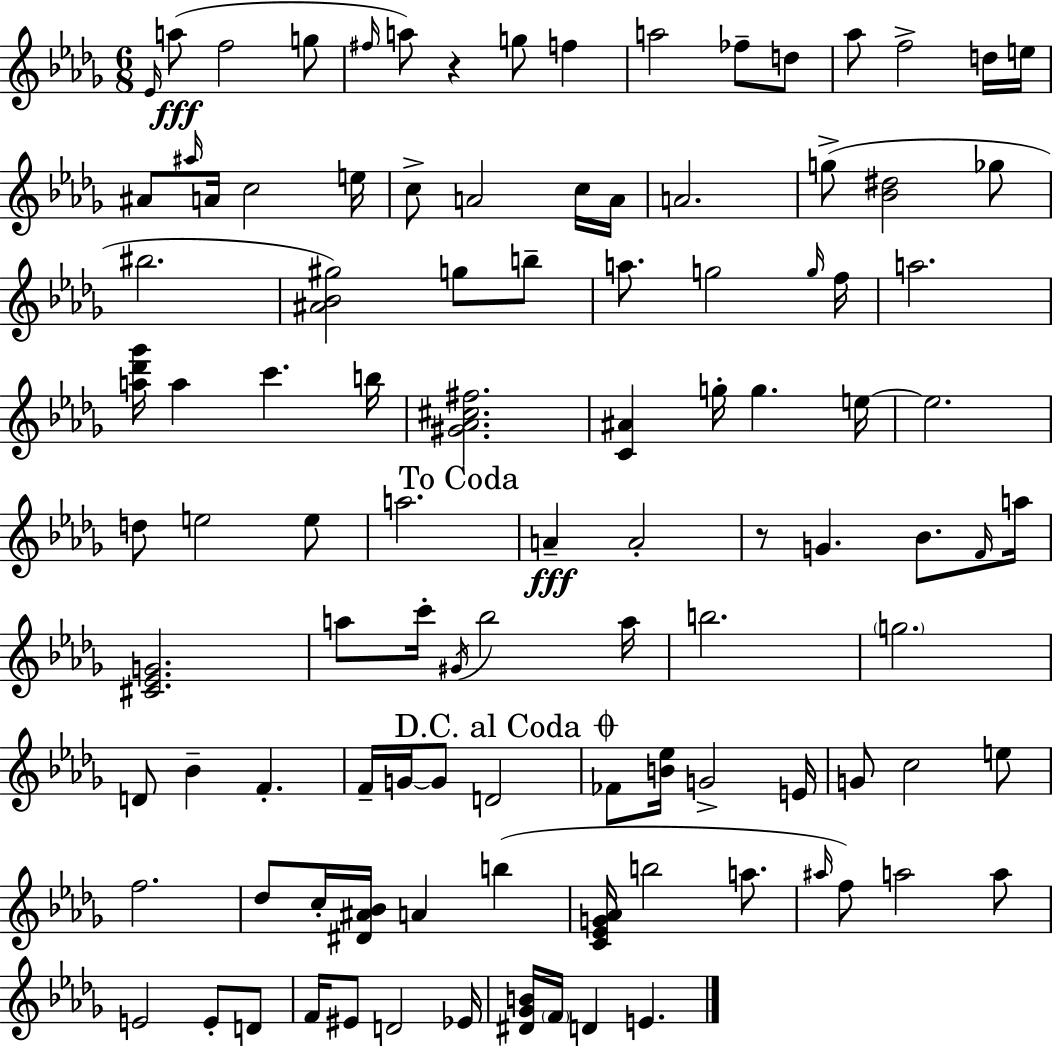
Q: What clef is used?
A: treble